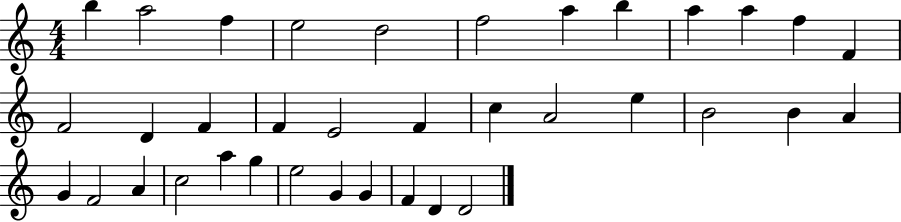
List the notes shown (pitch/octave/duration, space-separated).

B5/q A5/h F5/q E5/h D5/h F5/h A5/q B5/q A5/q A5/q F5/q F4/q F4/h D4/q F4/q F4/q E4/h F4/q C5/q A4/h E5/q B4/h B4/q A4/q G4/q F4/h A4/q C5/h A5/q G5/q E5/h G4/q G4/q F4/q D4/q D4/h